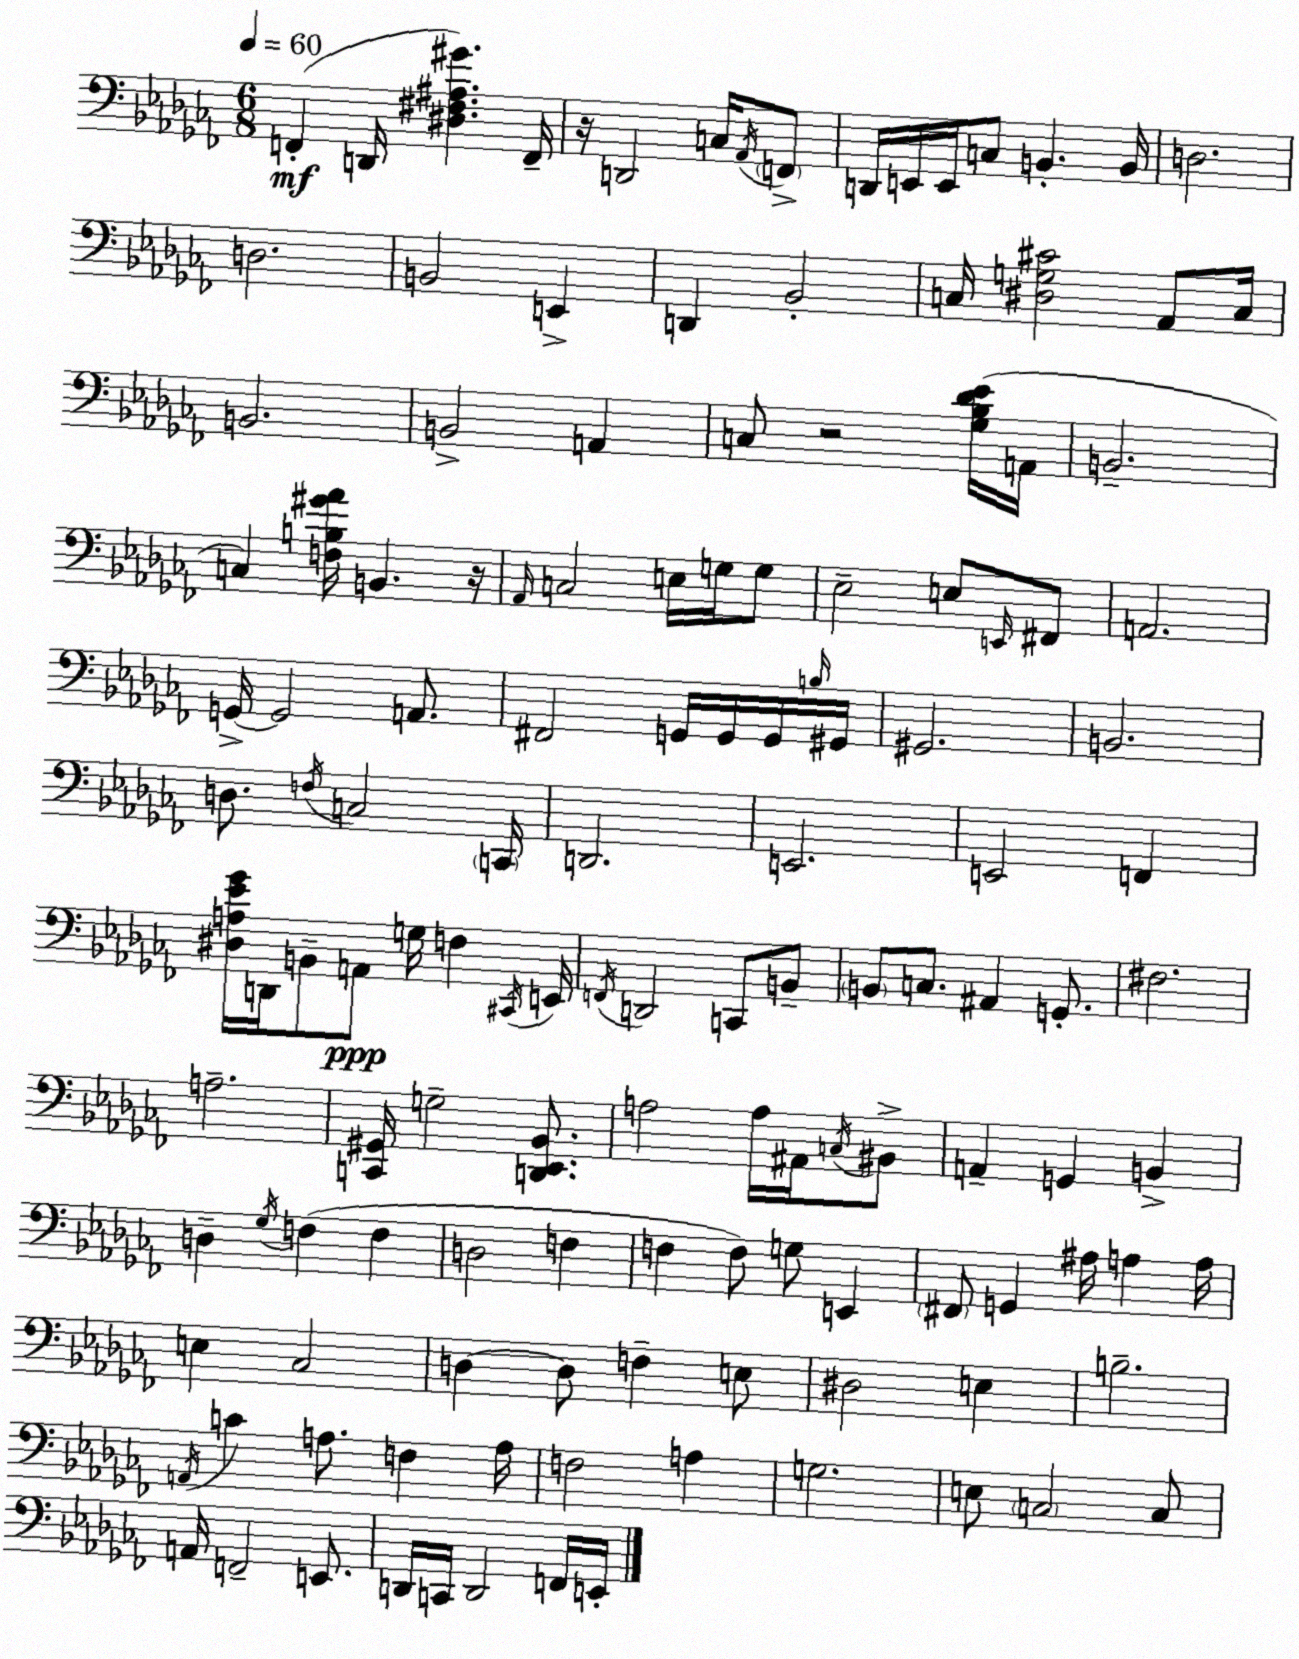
X:1
T:
M:6/8
L:1/8
Q:1/4=60
K:Abm clef=bass
(!mf!.=F,,2 =D,,/2 [^D,^F,^A,^G]3) !tenuto!=F,,/2 | z/2 =D,,4 =C,/2 {/A,,/2} !accent!=F,, | =D,,/2 =E,,/2 =E,,/2 =C, .=B,,3 =B,,/2 | =D,6 |
=D,6 | =B,,4 !accent!=E,,2 | =D,,2 .B,,4 | =C,/2 [^D,=G,^C]4 A,, =C,/2 |
=B,,6 | !accent!=B,,4 =A,,2 | =C, z4 ([G,B,DE]/2 =A,,/2 | !tenuto!=B,,6 |
=C,2) [=F,=B,^GA]/2 =B,,3 z/2 | {A,,/2} =C,4 =E,/2 =G,/2 =G, | !tenuto!E,4 =E, {=E,,/2} ^F,, | =A,,6 |
!accent!=G,,/2- =G,,4 =A,,3/2 | ^F,,4 =G,,/2 =G,,/2 =G,,/2 {=B,/2} ^G,,/2 | ^G,,6 | =B,,6 |
=D,3/2 {/=F,/2} =C,4 =C,,/2 | =D,,6 | =E,,6 | =E,,4 =F,,2 |
[^D,=A,EG]/2 =D,,/2 !tenuto!=B,, !ppp!=A,, =G,/2 =F,2 {/^C,,/2} =E,,/2 | {/=F,,/2} =D,,4 =C,, !tenuto!=B,, | =B,, =C,3/2 ^A,,2 .=G,,3/2 | ^F,6 |
!tenuto!=A,6 | [=C,,^G,,]/2 !tenuto!=G,4 [=D,,E,,B,,]3/2 | =A,4 =A,/2 ^A,,/2 {/=C,/2} !accent!^B,, | !tenuto!=A,,2 =G,,2 !accent!=B,,2 |
!tenuto!=D,2 {/G,/2} (=F,2 =F,2 | =D,4 =F,2 | =F,2 =F,) =G, =E,,2 | ^F,, =G,,2 ^A,/2 =A,2 =A,/2 |
=E,2 C,4 | =D,2- =D, !tenuto!=F,2 =E, | ^D,4 =E,2 | !tenuto!=B,6 |
{/=A,,/2} =C2 =A,3/2 =F,2 =A,/2 | =F,4 =A,2 | =G,6 | =E, =C,4 =C, |
=A,,/2 !tenuto!=F,,4 =E,,3/2 | =D,,/2 =C,,/2 =D,,4 =F,,/2 .=E,,/2 |]